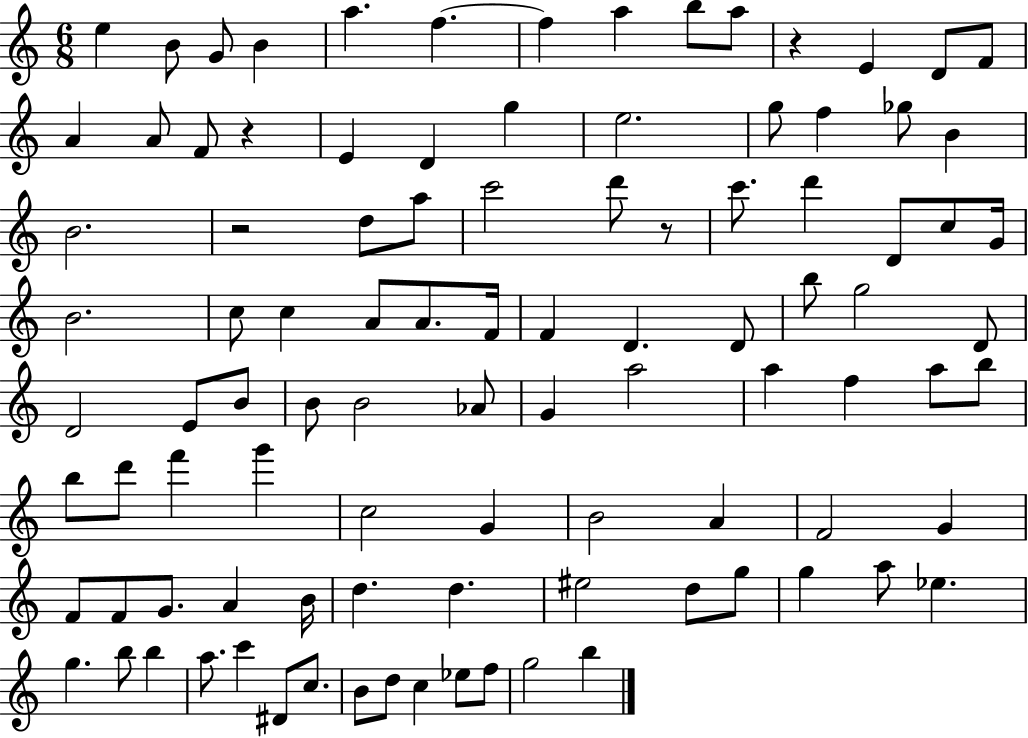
X:1
T:
M:6/8
L:1/8
K:C
e2 B G B2 | a3 f3- | f2 a2 b a | z2 E2 D F |
A2 A F z2 | E2 D2 g2 | e6 | g f2 _g B2 |
B6 | z4 d a | c'4 d' z | c'3/2 d'2 D c G/2 |
B6 | c c2 A A3/2 F/2 | F2 D3 D | b g4 D |
D4 E B | B B4 _A | G2 a4 | a2 f2 a b |
b d' f'2 g'2 | c4 G2 | B4 A2 | F4 G2 |
F F G3/2 A2 B/2 | d3 d3 | ^e4 d g | g2 a _e3 |
g3 b b2 | a3/2 c'2 ^D c3/2 | B d c2 _e f | g4 b2 |]